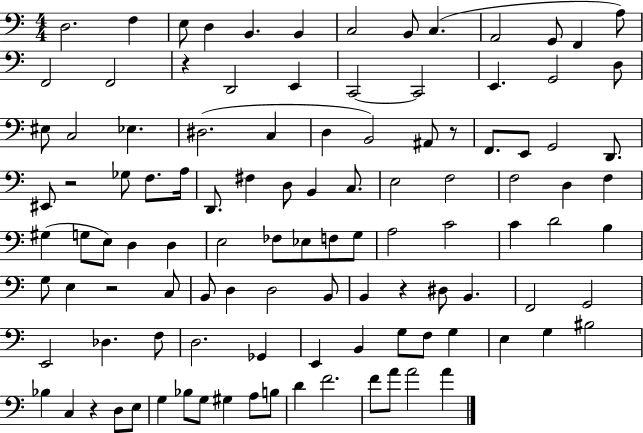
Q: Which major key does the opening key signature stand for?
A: C major